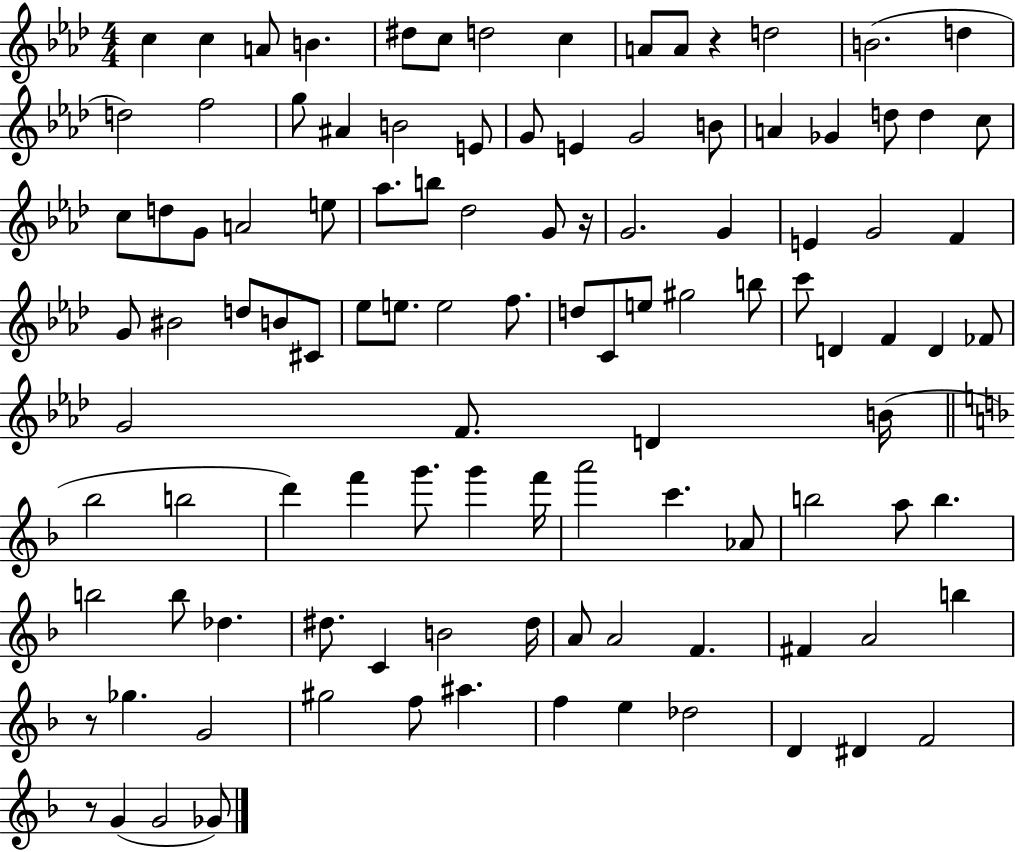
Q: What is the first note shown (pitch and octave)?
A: C5